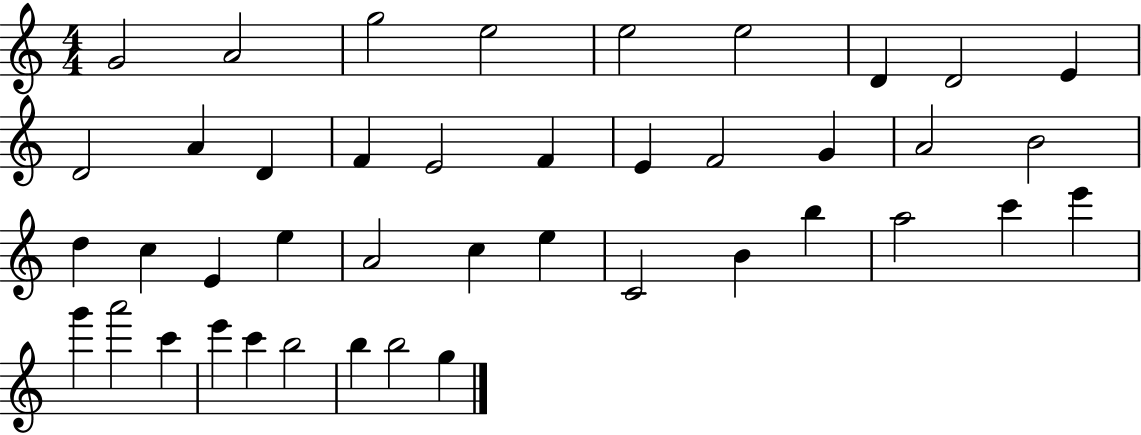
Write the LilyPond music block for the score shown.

{
  \clef treble
  \numericTimeSignature
  \time 4/4
  \key c \major
  g'2 a'2 | g''2 e''2 | e''2 e''2 | d'4 d'2 e'4 | \break d'2 a'4 d'4 | f'4 e'2 f'4 | e'4 f'2 g'4 | a'2 b'2 | \break d''4 c''4 e'4 e''4 | a'2 c''4 e''4 | c'2 b'4 b''4 | a''2 c'''4 e'''4 | \break g'''4 a'''2 c'''4 | e'''4 c'''4 b''2 | b''4 b''2 g''4 | \bar "|."
}